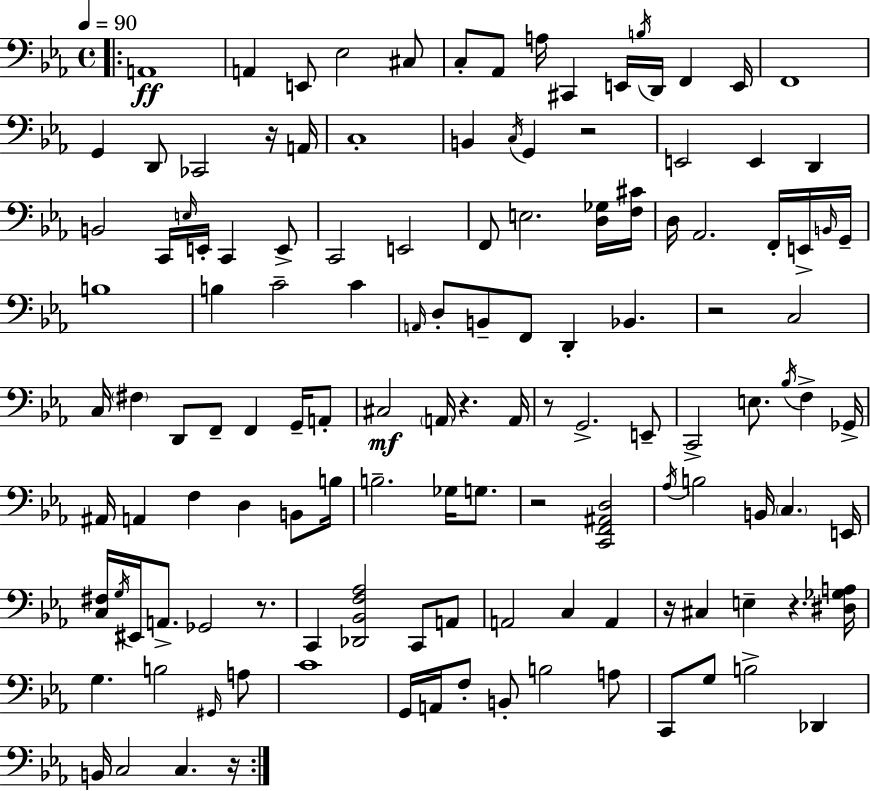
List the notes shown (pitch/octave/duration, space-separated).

A2/w A2/q E2/e Eb3/h C#3/e C3/e Ab2/e A3/s C#2/q E2/s {B3/s} D2/s F2/q E2/s F2/w G2/q D2/e Cb2/h R/s A2/s C3/w B2/q {C3/s} G2/q R/h E2/h E2/q D2/q B2/h C2/s {E3/s} E2/s C2/q E2/e C2/h E2/h F2/e E3/h. [D3,Gb3]/s [F3,C#4]/s D3/s Ab2/h. F2/s E2/s {B2/s} G2/s B3/w B3/q C4/h C4/q {A2/s} D3/e B2/e F2/e D2/q Bb2/q. R/h C3/h C3/s F#3/q D2/e F2/e F2/q G2/s A2/e C#3/h A2/s R/q. A2/s R/e G2/h. E2/e C2/h E3/e. {Bb3/s} F3/q Gb2/s A#2/s A2/q F3/q D3/q B2/e B3/s B3/h. Gb3/s G3/e. R/h [C2,F2,A#2,D3]/h {Ab3/s} B3/h B2/s C3/q. E2/s [C3,F#3]/s {G3/s} E#2/s A2/e. Gb2/h R/e. C2/q [Db2,Bb2,F3,Ab3]/h C2/e A2/e A2/h C3/q A2/q R/s C#3/q E3/q R/q. [D#3,Gb3,A3]/s G3/q. B3/h {G#2/s} A3/e C4/w G2/s A2/s F3/e B2/e B3/h A3/e C2/e G3/e B3/h Db2/q B2/s C3/h C3/q. R/s